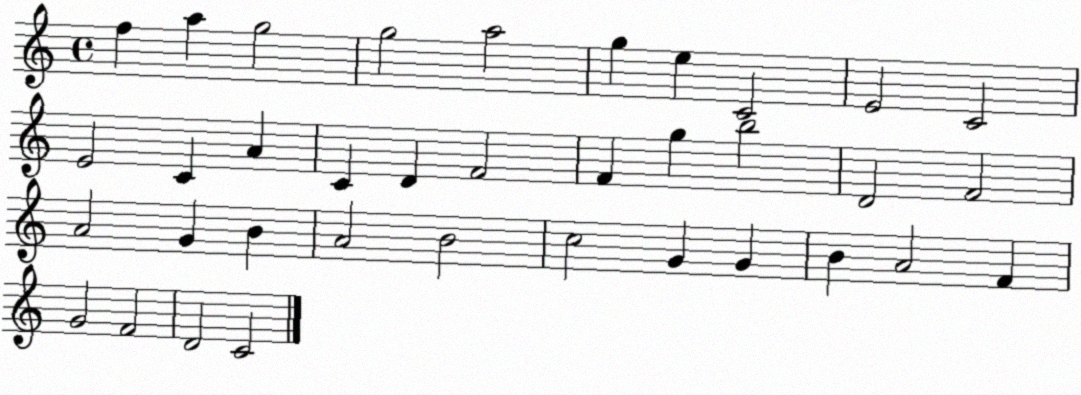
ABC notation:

X:1
T:
M:C
L:1/8
K:C
f2 a2 g4 | g4 a4 | g2 e2 C4 | E4 C4 |
E4 C2 A2 | C2 D2 F4 | F2 g2 b4 | D4 F4 |
A4 G2 B2 | A4 B4 | c4 G2 G2 | B2 A4 F2 |
G4 F4 | D4 C4 |]